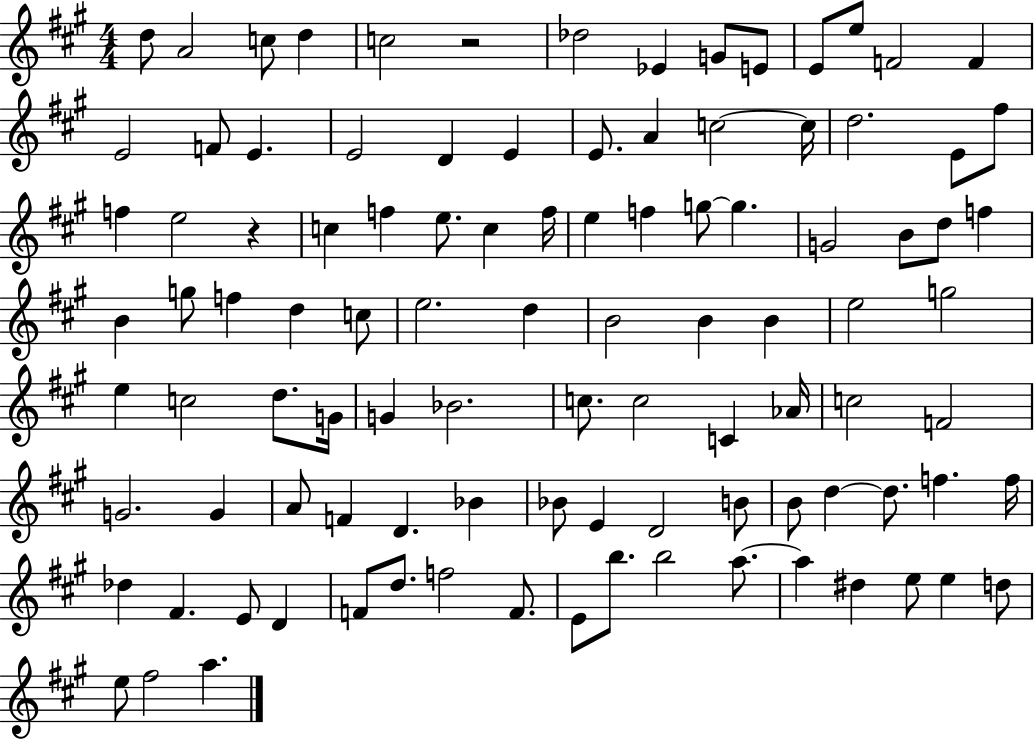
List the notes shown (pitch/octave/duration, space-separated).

D5/e A4/h C5/e D5/q C5/h R/h Db5/h Eb4/q G4/e E4/e E4/e E5/e F4/h F4/q E4/h F4/e E4/q. E4/h D4/q E4/q E4/e. A4/q C5/h C5/s D5/h. E4/e F#5/e F5/q E5/h R/q C5/q F5/q E5/e. C5/q F5/s E5/q F5/q G5/e G5/q. G4/h B4/e D5/e F5/q B4/q G5/e F5/q D5/q C5/e E5/h. D5/q B4/h B4/q B4/q E5/h G5/h E5/q C5/h D5/e. G4/s G4/q Bb4/h. C5/e. C5/h C4/q Ab4/s C5/h F4/h G4/h. G4/q A4/e F4/q D4/q. Bb4/q Bb4/e E4/q D4/h B4/e B4/e D5/q D5/e. F5/q. F5/s Db5/q F#4/q. E4/e D4/q F4/e D5/e. F5/h F4/e. E4/e B5/e. B5/h A5/e. A5/q D#5/q E5/e E5/q D5/e E5/e F#5/h A5/q.